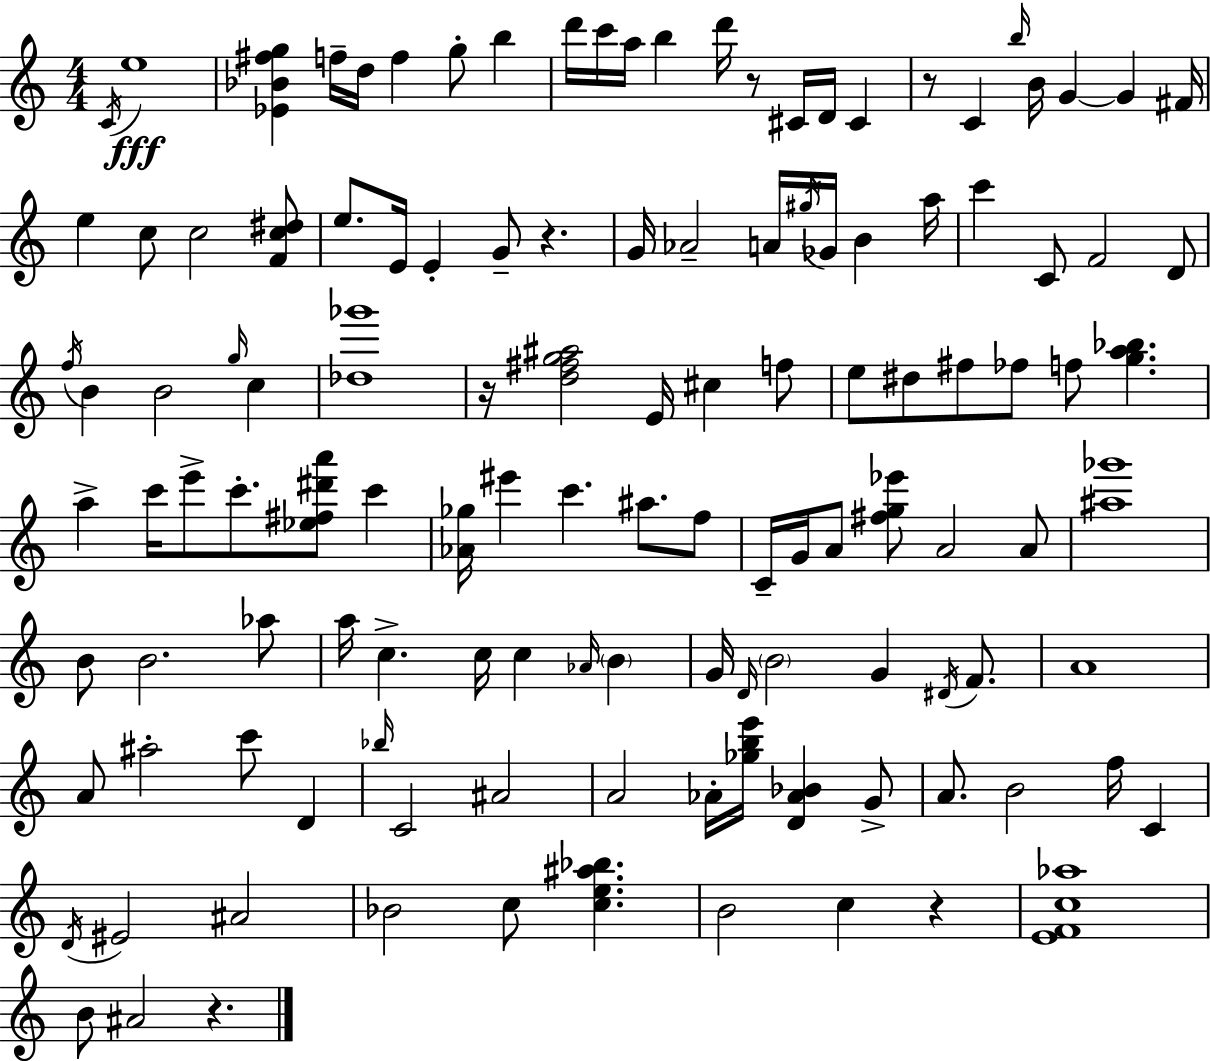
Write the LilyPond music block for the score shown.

{
  \clef treble
  \numericTimeSignature
  \time 4/4
  \key c \major
  \acciaccatura { c'16 }\fff e''1 | <ees' bes' fis'' g''>4 f''16-- d''16 f''4 g''8-. b''4 | d'''16 c'''16 a''16 b''4 d'''16 r8 cis'16 d'16 cis'4 | r8 c'4 \grace { b''16 } b'16 g'4~ g'4 fis'16 | \break e''4 c''8 c''2 <f' c'' dis''>8 | e''8. e'16 e'4-. g'8-- r4. | g'16 aes'2-- a'16 \acciaccatura { gis''16 } ges'16 b'4 a''16 | c'''4 c'8 f'2 d'8 | \break \acciaccatura { f''16 } b'4 b'2 \grace { g''16 } c''4 | <des'' ges'''>1 | r16 <d'' fis'' g'' ais''>2 e'16 cis''4 f''8 | e''8 dis''8 fis''8 fes''8 f''8 <g'' a'' bes''>4. | \break a''4-> c'''16 e'''8-> c'''8.-. <ees'' fis'' dis''' a'''>8 c'''4 | <aes' ges''>16 eis'''4 c'''4. ais''8. f''8 | c'16-- g'16 a'8 <fis'' g'' ees'''>8 a'2 a'8 | <ais'' ges'''>1 | \break b'8 b'2. aes''8 | a''16 c''4.-> c''16 c''4 \grace { aes'16 } \parenthesize b'4 | g'16 \grace { d'16 } \parenthesize b'2 g'4 \acciaccatura { dis'16 } f'8. | a'1 | \break a'8 ais''2-. c'''8 d'4 | \grace { bes''16 } c'2 ais'2 | a'2 aes'16-. <ges'' b'' e'''>16 <d' aes' bes'>4 g'8-> | a'8. b'2 f''16 c'4 | \break \acciaccatura { d'16 } eis'2 ais'2 | bes'2 c''8 <c'' e'' ais'' bes''>4. | b'2 c''4 r4 | <e' f' c'' aes''>1 | \break b'8 ais'2 r4. | \bar "|."
}